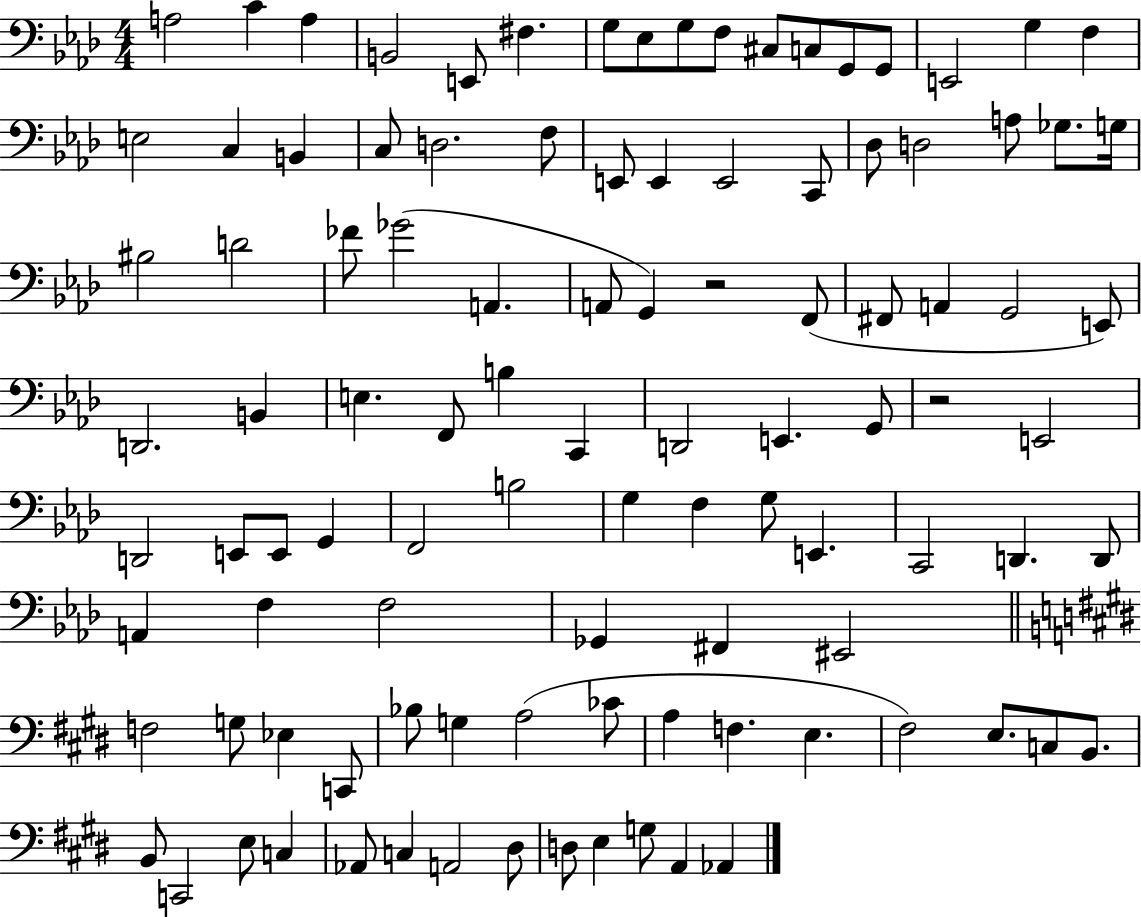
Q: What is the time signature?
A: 4/4